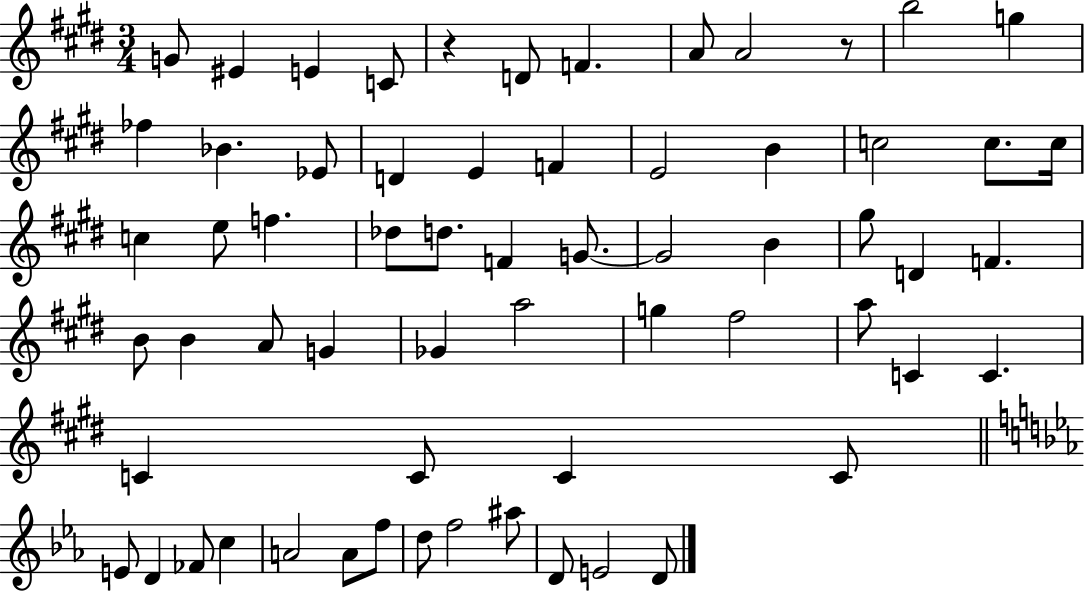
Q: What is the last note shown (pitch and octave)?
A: D4